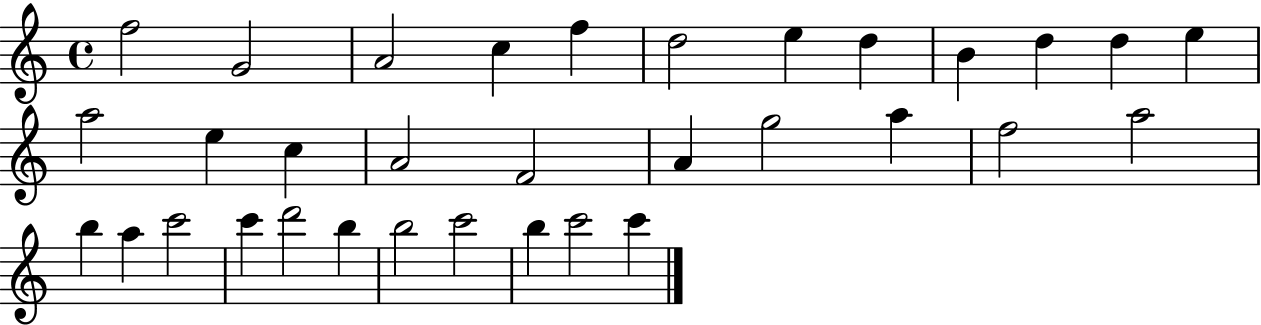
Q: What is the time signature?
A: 4/4